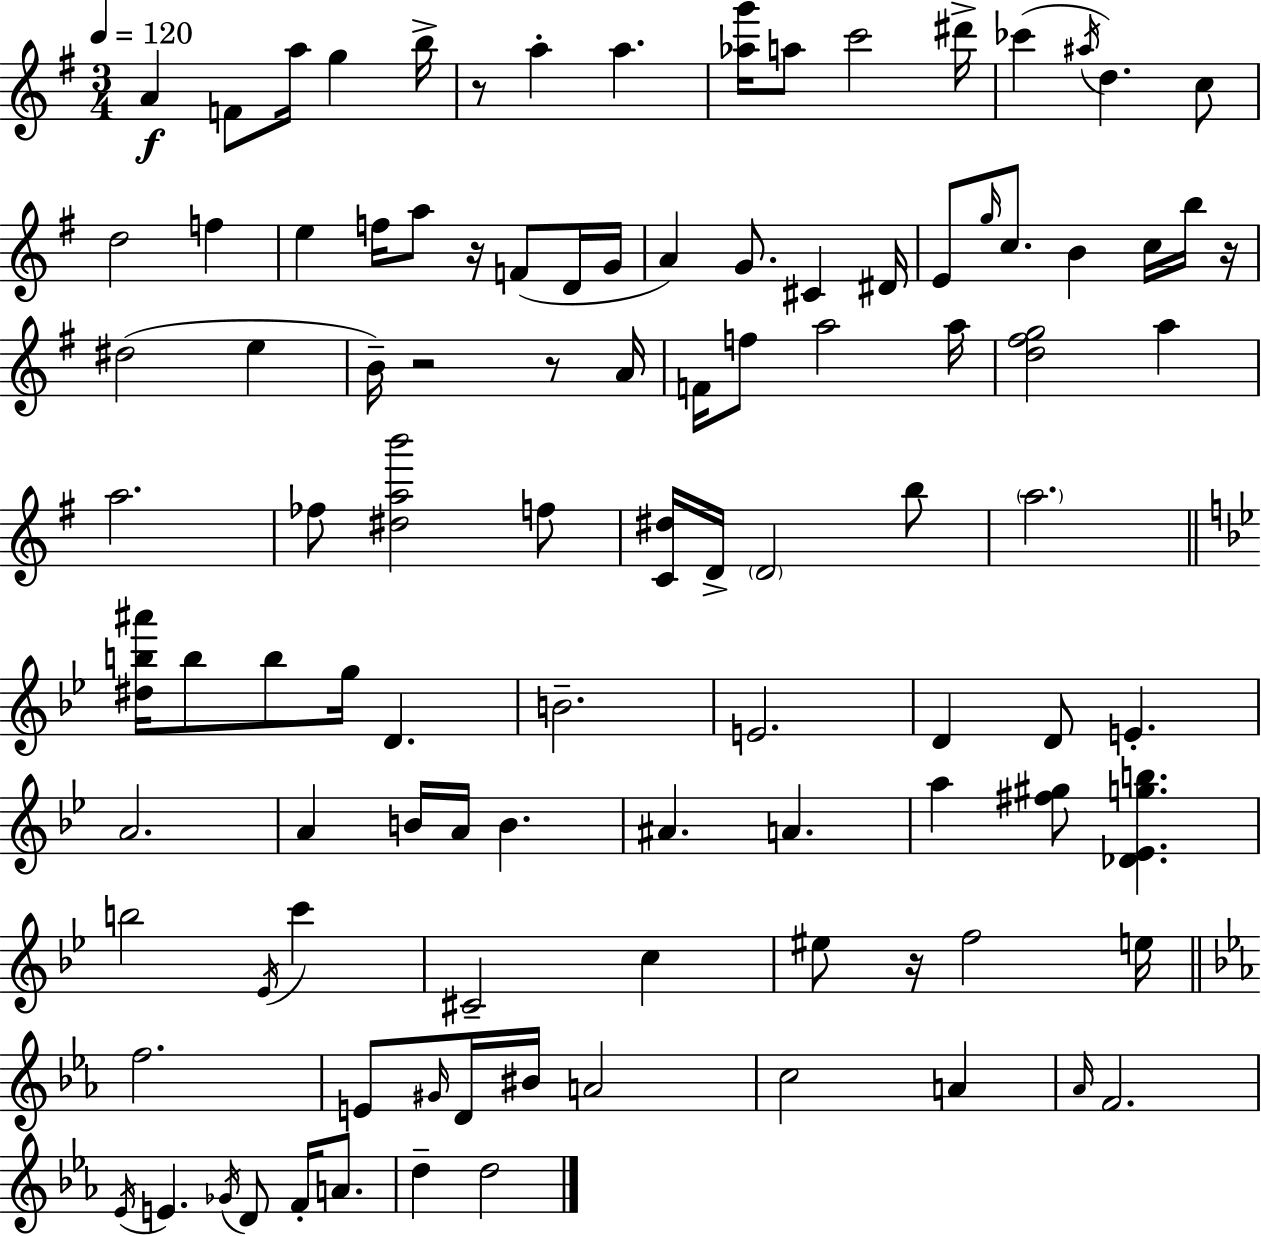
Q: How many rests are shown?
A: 6